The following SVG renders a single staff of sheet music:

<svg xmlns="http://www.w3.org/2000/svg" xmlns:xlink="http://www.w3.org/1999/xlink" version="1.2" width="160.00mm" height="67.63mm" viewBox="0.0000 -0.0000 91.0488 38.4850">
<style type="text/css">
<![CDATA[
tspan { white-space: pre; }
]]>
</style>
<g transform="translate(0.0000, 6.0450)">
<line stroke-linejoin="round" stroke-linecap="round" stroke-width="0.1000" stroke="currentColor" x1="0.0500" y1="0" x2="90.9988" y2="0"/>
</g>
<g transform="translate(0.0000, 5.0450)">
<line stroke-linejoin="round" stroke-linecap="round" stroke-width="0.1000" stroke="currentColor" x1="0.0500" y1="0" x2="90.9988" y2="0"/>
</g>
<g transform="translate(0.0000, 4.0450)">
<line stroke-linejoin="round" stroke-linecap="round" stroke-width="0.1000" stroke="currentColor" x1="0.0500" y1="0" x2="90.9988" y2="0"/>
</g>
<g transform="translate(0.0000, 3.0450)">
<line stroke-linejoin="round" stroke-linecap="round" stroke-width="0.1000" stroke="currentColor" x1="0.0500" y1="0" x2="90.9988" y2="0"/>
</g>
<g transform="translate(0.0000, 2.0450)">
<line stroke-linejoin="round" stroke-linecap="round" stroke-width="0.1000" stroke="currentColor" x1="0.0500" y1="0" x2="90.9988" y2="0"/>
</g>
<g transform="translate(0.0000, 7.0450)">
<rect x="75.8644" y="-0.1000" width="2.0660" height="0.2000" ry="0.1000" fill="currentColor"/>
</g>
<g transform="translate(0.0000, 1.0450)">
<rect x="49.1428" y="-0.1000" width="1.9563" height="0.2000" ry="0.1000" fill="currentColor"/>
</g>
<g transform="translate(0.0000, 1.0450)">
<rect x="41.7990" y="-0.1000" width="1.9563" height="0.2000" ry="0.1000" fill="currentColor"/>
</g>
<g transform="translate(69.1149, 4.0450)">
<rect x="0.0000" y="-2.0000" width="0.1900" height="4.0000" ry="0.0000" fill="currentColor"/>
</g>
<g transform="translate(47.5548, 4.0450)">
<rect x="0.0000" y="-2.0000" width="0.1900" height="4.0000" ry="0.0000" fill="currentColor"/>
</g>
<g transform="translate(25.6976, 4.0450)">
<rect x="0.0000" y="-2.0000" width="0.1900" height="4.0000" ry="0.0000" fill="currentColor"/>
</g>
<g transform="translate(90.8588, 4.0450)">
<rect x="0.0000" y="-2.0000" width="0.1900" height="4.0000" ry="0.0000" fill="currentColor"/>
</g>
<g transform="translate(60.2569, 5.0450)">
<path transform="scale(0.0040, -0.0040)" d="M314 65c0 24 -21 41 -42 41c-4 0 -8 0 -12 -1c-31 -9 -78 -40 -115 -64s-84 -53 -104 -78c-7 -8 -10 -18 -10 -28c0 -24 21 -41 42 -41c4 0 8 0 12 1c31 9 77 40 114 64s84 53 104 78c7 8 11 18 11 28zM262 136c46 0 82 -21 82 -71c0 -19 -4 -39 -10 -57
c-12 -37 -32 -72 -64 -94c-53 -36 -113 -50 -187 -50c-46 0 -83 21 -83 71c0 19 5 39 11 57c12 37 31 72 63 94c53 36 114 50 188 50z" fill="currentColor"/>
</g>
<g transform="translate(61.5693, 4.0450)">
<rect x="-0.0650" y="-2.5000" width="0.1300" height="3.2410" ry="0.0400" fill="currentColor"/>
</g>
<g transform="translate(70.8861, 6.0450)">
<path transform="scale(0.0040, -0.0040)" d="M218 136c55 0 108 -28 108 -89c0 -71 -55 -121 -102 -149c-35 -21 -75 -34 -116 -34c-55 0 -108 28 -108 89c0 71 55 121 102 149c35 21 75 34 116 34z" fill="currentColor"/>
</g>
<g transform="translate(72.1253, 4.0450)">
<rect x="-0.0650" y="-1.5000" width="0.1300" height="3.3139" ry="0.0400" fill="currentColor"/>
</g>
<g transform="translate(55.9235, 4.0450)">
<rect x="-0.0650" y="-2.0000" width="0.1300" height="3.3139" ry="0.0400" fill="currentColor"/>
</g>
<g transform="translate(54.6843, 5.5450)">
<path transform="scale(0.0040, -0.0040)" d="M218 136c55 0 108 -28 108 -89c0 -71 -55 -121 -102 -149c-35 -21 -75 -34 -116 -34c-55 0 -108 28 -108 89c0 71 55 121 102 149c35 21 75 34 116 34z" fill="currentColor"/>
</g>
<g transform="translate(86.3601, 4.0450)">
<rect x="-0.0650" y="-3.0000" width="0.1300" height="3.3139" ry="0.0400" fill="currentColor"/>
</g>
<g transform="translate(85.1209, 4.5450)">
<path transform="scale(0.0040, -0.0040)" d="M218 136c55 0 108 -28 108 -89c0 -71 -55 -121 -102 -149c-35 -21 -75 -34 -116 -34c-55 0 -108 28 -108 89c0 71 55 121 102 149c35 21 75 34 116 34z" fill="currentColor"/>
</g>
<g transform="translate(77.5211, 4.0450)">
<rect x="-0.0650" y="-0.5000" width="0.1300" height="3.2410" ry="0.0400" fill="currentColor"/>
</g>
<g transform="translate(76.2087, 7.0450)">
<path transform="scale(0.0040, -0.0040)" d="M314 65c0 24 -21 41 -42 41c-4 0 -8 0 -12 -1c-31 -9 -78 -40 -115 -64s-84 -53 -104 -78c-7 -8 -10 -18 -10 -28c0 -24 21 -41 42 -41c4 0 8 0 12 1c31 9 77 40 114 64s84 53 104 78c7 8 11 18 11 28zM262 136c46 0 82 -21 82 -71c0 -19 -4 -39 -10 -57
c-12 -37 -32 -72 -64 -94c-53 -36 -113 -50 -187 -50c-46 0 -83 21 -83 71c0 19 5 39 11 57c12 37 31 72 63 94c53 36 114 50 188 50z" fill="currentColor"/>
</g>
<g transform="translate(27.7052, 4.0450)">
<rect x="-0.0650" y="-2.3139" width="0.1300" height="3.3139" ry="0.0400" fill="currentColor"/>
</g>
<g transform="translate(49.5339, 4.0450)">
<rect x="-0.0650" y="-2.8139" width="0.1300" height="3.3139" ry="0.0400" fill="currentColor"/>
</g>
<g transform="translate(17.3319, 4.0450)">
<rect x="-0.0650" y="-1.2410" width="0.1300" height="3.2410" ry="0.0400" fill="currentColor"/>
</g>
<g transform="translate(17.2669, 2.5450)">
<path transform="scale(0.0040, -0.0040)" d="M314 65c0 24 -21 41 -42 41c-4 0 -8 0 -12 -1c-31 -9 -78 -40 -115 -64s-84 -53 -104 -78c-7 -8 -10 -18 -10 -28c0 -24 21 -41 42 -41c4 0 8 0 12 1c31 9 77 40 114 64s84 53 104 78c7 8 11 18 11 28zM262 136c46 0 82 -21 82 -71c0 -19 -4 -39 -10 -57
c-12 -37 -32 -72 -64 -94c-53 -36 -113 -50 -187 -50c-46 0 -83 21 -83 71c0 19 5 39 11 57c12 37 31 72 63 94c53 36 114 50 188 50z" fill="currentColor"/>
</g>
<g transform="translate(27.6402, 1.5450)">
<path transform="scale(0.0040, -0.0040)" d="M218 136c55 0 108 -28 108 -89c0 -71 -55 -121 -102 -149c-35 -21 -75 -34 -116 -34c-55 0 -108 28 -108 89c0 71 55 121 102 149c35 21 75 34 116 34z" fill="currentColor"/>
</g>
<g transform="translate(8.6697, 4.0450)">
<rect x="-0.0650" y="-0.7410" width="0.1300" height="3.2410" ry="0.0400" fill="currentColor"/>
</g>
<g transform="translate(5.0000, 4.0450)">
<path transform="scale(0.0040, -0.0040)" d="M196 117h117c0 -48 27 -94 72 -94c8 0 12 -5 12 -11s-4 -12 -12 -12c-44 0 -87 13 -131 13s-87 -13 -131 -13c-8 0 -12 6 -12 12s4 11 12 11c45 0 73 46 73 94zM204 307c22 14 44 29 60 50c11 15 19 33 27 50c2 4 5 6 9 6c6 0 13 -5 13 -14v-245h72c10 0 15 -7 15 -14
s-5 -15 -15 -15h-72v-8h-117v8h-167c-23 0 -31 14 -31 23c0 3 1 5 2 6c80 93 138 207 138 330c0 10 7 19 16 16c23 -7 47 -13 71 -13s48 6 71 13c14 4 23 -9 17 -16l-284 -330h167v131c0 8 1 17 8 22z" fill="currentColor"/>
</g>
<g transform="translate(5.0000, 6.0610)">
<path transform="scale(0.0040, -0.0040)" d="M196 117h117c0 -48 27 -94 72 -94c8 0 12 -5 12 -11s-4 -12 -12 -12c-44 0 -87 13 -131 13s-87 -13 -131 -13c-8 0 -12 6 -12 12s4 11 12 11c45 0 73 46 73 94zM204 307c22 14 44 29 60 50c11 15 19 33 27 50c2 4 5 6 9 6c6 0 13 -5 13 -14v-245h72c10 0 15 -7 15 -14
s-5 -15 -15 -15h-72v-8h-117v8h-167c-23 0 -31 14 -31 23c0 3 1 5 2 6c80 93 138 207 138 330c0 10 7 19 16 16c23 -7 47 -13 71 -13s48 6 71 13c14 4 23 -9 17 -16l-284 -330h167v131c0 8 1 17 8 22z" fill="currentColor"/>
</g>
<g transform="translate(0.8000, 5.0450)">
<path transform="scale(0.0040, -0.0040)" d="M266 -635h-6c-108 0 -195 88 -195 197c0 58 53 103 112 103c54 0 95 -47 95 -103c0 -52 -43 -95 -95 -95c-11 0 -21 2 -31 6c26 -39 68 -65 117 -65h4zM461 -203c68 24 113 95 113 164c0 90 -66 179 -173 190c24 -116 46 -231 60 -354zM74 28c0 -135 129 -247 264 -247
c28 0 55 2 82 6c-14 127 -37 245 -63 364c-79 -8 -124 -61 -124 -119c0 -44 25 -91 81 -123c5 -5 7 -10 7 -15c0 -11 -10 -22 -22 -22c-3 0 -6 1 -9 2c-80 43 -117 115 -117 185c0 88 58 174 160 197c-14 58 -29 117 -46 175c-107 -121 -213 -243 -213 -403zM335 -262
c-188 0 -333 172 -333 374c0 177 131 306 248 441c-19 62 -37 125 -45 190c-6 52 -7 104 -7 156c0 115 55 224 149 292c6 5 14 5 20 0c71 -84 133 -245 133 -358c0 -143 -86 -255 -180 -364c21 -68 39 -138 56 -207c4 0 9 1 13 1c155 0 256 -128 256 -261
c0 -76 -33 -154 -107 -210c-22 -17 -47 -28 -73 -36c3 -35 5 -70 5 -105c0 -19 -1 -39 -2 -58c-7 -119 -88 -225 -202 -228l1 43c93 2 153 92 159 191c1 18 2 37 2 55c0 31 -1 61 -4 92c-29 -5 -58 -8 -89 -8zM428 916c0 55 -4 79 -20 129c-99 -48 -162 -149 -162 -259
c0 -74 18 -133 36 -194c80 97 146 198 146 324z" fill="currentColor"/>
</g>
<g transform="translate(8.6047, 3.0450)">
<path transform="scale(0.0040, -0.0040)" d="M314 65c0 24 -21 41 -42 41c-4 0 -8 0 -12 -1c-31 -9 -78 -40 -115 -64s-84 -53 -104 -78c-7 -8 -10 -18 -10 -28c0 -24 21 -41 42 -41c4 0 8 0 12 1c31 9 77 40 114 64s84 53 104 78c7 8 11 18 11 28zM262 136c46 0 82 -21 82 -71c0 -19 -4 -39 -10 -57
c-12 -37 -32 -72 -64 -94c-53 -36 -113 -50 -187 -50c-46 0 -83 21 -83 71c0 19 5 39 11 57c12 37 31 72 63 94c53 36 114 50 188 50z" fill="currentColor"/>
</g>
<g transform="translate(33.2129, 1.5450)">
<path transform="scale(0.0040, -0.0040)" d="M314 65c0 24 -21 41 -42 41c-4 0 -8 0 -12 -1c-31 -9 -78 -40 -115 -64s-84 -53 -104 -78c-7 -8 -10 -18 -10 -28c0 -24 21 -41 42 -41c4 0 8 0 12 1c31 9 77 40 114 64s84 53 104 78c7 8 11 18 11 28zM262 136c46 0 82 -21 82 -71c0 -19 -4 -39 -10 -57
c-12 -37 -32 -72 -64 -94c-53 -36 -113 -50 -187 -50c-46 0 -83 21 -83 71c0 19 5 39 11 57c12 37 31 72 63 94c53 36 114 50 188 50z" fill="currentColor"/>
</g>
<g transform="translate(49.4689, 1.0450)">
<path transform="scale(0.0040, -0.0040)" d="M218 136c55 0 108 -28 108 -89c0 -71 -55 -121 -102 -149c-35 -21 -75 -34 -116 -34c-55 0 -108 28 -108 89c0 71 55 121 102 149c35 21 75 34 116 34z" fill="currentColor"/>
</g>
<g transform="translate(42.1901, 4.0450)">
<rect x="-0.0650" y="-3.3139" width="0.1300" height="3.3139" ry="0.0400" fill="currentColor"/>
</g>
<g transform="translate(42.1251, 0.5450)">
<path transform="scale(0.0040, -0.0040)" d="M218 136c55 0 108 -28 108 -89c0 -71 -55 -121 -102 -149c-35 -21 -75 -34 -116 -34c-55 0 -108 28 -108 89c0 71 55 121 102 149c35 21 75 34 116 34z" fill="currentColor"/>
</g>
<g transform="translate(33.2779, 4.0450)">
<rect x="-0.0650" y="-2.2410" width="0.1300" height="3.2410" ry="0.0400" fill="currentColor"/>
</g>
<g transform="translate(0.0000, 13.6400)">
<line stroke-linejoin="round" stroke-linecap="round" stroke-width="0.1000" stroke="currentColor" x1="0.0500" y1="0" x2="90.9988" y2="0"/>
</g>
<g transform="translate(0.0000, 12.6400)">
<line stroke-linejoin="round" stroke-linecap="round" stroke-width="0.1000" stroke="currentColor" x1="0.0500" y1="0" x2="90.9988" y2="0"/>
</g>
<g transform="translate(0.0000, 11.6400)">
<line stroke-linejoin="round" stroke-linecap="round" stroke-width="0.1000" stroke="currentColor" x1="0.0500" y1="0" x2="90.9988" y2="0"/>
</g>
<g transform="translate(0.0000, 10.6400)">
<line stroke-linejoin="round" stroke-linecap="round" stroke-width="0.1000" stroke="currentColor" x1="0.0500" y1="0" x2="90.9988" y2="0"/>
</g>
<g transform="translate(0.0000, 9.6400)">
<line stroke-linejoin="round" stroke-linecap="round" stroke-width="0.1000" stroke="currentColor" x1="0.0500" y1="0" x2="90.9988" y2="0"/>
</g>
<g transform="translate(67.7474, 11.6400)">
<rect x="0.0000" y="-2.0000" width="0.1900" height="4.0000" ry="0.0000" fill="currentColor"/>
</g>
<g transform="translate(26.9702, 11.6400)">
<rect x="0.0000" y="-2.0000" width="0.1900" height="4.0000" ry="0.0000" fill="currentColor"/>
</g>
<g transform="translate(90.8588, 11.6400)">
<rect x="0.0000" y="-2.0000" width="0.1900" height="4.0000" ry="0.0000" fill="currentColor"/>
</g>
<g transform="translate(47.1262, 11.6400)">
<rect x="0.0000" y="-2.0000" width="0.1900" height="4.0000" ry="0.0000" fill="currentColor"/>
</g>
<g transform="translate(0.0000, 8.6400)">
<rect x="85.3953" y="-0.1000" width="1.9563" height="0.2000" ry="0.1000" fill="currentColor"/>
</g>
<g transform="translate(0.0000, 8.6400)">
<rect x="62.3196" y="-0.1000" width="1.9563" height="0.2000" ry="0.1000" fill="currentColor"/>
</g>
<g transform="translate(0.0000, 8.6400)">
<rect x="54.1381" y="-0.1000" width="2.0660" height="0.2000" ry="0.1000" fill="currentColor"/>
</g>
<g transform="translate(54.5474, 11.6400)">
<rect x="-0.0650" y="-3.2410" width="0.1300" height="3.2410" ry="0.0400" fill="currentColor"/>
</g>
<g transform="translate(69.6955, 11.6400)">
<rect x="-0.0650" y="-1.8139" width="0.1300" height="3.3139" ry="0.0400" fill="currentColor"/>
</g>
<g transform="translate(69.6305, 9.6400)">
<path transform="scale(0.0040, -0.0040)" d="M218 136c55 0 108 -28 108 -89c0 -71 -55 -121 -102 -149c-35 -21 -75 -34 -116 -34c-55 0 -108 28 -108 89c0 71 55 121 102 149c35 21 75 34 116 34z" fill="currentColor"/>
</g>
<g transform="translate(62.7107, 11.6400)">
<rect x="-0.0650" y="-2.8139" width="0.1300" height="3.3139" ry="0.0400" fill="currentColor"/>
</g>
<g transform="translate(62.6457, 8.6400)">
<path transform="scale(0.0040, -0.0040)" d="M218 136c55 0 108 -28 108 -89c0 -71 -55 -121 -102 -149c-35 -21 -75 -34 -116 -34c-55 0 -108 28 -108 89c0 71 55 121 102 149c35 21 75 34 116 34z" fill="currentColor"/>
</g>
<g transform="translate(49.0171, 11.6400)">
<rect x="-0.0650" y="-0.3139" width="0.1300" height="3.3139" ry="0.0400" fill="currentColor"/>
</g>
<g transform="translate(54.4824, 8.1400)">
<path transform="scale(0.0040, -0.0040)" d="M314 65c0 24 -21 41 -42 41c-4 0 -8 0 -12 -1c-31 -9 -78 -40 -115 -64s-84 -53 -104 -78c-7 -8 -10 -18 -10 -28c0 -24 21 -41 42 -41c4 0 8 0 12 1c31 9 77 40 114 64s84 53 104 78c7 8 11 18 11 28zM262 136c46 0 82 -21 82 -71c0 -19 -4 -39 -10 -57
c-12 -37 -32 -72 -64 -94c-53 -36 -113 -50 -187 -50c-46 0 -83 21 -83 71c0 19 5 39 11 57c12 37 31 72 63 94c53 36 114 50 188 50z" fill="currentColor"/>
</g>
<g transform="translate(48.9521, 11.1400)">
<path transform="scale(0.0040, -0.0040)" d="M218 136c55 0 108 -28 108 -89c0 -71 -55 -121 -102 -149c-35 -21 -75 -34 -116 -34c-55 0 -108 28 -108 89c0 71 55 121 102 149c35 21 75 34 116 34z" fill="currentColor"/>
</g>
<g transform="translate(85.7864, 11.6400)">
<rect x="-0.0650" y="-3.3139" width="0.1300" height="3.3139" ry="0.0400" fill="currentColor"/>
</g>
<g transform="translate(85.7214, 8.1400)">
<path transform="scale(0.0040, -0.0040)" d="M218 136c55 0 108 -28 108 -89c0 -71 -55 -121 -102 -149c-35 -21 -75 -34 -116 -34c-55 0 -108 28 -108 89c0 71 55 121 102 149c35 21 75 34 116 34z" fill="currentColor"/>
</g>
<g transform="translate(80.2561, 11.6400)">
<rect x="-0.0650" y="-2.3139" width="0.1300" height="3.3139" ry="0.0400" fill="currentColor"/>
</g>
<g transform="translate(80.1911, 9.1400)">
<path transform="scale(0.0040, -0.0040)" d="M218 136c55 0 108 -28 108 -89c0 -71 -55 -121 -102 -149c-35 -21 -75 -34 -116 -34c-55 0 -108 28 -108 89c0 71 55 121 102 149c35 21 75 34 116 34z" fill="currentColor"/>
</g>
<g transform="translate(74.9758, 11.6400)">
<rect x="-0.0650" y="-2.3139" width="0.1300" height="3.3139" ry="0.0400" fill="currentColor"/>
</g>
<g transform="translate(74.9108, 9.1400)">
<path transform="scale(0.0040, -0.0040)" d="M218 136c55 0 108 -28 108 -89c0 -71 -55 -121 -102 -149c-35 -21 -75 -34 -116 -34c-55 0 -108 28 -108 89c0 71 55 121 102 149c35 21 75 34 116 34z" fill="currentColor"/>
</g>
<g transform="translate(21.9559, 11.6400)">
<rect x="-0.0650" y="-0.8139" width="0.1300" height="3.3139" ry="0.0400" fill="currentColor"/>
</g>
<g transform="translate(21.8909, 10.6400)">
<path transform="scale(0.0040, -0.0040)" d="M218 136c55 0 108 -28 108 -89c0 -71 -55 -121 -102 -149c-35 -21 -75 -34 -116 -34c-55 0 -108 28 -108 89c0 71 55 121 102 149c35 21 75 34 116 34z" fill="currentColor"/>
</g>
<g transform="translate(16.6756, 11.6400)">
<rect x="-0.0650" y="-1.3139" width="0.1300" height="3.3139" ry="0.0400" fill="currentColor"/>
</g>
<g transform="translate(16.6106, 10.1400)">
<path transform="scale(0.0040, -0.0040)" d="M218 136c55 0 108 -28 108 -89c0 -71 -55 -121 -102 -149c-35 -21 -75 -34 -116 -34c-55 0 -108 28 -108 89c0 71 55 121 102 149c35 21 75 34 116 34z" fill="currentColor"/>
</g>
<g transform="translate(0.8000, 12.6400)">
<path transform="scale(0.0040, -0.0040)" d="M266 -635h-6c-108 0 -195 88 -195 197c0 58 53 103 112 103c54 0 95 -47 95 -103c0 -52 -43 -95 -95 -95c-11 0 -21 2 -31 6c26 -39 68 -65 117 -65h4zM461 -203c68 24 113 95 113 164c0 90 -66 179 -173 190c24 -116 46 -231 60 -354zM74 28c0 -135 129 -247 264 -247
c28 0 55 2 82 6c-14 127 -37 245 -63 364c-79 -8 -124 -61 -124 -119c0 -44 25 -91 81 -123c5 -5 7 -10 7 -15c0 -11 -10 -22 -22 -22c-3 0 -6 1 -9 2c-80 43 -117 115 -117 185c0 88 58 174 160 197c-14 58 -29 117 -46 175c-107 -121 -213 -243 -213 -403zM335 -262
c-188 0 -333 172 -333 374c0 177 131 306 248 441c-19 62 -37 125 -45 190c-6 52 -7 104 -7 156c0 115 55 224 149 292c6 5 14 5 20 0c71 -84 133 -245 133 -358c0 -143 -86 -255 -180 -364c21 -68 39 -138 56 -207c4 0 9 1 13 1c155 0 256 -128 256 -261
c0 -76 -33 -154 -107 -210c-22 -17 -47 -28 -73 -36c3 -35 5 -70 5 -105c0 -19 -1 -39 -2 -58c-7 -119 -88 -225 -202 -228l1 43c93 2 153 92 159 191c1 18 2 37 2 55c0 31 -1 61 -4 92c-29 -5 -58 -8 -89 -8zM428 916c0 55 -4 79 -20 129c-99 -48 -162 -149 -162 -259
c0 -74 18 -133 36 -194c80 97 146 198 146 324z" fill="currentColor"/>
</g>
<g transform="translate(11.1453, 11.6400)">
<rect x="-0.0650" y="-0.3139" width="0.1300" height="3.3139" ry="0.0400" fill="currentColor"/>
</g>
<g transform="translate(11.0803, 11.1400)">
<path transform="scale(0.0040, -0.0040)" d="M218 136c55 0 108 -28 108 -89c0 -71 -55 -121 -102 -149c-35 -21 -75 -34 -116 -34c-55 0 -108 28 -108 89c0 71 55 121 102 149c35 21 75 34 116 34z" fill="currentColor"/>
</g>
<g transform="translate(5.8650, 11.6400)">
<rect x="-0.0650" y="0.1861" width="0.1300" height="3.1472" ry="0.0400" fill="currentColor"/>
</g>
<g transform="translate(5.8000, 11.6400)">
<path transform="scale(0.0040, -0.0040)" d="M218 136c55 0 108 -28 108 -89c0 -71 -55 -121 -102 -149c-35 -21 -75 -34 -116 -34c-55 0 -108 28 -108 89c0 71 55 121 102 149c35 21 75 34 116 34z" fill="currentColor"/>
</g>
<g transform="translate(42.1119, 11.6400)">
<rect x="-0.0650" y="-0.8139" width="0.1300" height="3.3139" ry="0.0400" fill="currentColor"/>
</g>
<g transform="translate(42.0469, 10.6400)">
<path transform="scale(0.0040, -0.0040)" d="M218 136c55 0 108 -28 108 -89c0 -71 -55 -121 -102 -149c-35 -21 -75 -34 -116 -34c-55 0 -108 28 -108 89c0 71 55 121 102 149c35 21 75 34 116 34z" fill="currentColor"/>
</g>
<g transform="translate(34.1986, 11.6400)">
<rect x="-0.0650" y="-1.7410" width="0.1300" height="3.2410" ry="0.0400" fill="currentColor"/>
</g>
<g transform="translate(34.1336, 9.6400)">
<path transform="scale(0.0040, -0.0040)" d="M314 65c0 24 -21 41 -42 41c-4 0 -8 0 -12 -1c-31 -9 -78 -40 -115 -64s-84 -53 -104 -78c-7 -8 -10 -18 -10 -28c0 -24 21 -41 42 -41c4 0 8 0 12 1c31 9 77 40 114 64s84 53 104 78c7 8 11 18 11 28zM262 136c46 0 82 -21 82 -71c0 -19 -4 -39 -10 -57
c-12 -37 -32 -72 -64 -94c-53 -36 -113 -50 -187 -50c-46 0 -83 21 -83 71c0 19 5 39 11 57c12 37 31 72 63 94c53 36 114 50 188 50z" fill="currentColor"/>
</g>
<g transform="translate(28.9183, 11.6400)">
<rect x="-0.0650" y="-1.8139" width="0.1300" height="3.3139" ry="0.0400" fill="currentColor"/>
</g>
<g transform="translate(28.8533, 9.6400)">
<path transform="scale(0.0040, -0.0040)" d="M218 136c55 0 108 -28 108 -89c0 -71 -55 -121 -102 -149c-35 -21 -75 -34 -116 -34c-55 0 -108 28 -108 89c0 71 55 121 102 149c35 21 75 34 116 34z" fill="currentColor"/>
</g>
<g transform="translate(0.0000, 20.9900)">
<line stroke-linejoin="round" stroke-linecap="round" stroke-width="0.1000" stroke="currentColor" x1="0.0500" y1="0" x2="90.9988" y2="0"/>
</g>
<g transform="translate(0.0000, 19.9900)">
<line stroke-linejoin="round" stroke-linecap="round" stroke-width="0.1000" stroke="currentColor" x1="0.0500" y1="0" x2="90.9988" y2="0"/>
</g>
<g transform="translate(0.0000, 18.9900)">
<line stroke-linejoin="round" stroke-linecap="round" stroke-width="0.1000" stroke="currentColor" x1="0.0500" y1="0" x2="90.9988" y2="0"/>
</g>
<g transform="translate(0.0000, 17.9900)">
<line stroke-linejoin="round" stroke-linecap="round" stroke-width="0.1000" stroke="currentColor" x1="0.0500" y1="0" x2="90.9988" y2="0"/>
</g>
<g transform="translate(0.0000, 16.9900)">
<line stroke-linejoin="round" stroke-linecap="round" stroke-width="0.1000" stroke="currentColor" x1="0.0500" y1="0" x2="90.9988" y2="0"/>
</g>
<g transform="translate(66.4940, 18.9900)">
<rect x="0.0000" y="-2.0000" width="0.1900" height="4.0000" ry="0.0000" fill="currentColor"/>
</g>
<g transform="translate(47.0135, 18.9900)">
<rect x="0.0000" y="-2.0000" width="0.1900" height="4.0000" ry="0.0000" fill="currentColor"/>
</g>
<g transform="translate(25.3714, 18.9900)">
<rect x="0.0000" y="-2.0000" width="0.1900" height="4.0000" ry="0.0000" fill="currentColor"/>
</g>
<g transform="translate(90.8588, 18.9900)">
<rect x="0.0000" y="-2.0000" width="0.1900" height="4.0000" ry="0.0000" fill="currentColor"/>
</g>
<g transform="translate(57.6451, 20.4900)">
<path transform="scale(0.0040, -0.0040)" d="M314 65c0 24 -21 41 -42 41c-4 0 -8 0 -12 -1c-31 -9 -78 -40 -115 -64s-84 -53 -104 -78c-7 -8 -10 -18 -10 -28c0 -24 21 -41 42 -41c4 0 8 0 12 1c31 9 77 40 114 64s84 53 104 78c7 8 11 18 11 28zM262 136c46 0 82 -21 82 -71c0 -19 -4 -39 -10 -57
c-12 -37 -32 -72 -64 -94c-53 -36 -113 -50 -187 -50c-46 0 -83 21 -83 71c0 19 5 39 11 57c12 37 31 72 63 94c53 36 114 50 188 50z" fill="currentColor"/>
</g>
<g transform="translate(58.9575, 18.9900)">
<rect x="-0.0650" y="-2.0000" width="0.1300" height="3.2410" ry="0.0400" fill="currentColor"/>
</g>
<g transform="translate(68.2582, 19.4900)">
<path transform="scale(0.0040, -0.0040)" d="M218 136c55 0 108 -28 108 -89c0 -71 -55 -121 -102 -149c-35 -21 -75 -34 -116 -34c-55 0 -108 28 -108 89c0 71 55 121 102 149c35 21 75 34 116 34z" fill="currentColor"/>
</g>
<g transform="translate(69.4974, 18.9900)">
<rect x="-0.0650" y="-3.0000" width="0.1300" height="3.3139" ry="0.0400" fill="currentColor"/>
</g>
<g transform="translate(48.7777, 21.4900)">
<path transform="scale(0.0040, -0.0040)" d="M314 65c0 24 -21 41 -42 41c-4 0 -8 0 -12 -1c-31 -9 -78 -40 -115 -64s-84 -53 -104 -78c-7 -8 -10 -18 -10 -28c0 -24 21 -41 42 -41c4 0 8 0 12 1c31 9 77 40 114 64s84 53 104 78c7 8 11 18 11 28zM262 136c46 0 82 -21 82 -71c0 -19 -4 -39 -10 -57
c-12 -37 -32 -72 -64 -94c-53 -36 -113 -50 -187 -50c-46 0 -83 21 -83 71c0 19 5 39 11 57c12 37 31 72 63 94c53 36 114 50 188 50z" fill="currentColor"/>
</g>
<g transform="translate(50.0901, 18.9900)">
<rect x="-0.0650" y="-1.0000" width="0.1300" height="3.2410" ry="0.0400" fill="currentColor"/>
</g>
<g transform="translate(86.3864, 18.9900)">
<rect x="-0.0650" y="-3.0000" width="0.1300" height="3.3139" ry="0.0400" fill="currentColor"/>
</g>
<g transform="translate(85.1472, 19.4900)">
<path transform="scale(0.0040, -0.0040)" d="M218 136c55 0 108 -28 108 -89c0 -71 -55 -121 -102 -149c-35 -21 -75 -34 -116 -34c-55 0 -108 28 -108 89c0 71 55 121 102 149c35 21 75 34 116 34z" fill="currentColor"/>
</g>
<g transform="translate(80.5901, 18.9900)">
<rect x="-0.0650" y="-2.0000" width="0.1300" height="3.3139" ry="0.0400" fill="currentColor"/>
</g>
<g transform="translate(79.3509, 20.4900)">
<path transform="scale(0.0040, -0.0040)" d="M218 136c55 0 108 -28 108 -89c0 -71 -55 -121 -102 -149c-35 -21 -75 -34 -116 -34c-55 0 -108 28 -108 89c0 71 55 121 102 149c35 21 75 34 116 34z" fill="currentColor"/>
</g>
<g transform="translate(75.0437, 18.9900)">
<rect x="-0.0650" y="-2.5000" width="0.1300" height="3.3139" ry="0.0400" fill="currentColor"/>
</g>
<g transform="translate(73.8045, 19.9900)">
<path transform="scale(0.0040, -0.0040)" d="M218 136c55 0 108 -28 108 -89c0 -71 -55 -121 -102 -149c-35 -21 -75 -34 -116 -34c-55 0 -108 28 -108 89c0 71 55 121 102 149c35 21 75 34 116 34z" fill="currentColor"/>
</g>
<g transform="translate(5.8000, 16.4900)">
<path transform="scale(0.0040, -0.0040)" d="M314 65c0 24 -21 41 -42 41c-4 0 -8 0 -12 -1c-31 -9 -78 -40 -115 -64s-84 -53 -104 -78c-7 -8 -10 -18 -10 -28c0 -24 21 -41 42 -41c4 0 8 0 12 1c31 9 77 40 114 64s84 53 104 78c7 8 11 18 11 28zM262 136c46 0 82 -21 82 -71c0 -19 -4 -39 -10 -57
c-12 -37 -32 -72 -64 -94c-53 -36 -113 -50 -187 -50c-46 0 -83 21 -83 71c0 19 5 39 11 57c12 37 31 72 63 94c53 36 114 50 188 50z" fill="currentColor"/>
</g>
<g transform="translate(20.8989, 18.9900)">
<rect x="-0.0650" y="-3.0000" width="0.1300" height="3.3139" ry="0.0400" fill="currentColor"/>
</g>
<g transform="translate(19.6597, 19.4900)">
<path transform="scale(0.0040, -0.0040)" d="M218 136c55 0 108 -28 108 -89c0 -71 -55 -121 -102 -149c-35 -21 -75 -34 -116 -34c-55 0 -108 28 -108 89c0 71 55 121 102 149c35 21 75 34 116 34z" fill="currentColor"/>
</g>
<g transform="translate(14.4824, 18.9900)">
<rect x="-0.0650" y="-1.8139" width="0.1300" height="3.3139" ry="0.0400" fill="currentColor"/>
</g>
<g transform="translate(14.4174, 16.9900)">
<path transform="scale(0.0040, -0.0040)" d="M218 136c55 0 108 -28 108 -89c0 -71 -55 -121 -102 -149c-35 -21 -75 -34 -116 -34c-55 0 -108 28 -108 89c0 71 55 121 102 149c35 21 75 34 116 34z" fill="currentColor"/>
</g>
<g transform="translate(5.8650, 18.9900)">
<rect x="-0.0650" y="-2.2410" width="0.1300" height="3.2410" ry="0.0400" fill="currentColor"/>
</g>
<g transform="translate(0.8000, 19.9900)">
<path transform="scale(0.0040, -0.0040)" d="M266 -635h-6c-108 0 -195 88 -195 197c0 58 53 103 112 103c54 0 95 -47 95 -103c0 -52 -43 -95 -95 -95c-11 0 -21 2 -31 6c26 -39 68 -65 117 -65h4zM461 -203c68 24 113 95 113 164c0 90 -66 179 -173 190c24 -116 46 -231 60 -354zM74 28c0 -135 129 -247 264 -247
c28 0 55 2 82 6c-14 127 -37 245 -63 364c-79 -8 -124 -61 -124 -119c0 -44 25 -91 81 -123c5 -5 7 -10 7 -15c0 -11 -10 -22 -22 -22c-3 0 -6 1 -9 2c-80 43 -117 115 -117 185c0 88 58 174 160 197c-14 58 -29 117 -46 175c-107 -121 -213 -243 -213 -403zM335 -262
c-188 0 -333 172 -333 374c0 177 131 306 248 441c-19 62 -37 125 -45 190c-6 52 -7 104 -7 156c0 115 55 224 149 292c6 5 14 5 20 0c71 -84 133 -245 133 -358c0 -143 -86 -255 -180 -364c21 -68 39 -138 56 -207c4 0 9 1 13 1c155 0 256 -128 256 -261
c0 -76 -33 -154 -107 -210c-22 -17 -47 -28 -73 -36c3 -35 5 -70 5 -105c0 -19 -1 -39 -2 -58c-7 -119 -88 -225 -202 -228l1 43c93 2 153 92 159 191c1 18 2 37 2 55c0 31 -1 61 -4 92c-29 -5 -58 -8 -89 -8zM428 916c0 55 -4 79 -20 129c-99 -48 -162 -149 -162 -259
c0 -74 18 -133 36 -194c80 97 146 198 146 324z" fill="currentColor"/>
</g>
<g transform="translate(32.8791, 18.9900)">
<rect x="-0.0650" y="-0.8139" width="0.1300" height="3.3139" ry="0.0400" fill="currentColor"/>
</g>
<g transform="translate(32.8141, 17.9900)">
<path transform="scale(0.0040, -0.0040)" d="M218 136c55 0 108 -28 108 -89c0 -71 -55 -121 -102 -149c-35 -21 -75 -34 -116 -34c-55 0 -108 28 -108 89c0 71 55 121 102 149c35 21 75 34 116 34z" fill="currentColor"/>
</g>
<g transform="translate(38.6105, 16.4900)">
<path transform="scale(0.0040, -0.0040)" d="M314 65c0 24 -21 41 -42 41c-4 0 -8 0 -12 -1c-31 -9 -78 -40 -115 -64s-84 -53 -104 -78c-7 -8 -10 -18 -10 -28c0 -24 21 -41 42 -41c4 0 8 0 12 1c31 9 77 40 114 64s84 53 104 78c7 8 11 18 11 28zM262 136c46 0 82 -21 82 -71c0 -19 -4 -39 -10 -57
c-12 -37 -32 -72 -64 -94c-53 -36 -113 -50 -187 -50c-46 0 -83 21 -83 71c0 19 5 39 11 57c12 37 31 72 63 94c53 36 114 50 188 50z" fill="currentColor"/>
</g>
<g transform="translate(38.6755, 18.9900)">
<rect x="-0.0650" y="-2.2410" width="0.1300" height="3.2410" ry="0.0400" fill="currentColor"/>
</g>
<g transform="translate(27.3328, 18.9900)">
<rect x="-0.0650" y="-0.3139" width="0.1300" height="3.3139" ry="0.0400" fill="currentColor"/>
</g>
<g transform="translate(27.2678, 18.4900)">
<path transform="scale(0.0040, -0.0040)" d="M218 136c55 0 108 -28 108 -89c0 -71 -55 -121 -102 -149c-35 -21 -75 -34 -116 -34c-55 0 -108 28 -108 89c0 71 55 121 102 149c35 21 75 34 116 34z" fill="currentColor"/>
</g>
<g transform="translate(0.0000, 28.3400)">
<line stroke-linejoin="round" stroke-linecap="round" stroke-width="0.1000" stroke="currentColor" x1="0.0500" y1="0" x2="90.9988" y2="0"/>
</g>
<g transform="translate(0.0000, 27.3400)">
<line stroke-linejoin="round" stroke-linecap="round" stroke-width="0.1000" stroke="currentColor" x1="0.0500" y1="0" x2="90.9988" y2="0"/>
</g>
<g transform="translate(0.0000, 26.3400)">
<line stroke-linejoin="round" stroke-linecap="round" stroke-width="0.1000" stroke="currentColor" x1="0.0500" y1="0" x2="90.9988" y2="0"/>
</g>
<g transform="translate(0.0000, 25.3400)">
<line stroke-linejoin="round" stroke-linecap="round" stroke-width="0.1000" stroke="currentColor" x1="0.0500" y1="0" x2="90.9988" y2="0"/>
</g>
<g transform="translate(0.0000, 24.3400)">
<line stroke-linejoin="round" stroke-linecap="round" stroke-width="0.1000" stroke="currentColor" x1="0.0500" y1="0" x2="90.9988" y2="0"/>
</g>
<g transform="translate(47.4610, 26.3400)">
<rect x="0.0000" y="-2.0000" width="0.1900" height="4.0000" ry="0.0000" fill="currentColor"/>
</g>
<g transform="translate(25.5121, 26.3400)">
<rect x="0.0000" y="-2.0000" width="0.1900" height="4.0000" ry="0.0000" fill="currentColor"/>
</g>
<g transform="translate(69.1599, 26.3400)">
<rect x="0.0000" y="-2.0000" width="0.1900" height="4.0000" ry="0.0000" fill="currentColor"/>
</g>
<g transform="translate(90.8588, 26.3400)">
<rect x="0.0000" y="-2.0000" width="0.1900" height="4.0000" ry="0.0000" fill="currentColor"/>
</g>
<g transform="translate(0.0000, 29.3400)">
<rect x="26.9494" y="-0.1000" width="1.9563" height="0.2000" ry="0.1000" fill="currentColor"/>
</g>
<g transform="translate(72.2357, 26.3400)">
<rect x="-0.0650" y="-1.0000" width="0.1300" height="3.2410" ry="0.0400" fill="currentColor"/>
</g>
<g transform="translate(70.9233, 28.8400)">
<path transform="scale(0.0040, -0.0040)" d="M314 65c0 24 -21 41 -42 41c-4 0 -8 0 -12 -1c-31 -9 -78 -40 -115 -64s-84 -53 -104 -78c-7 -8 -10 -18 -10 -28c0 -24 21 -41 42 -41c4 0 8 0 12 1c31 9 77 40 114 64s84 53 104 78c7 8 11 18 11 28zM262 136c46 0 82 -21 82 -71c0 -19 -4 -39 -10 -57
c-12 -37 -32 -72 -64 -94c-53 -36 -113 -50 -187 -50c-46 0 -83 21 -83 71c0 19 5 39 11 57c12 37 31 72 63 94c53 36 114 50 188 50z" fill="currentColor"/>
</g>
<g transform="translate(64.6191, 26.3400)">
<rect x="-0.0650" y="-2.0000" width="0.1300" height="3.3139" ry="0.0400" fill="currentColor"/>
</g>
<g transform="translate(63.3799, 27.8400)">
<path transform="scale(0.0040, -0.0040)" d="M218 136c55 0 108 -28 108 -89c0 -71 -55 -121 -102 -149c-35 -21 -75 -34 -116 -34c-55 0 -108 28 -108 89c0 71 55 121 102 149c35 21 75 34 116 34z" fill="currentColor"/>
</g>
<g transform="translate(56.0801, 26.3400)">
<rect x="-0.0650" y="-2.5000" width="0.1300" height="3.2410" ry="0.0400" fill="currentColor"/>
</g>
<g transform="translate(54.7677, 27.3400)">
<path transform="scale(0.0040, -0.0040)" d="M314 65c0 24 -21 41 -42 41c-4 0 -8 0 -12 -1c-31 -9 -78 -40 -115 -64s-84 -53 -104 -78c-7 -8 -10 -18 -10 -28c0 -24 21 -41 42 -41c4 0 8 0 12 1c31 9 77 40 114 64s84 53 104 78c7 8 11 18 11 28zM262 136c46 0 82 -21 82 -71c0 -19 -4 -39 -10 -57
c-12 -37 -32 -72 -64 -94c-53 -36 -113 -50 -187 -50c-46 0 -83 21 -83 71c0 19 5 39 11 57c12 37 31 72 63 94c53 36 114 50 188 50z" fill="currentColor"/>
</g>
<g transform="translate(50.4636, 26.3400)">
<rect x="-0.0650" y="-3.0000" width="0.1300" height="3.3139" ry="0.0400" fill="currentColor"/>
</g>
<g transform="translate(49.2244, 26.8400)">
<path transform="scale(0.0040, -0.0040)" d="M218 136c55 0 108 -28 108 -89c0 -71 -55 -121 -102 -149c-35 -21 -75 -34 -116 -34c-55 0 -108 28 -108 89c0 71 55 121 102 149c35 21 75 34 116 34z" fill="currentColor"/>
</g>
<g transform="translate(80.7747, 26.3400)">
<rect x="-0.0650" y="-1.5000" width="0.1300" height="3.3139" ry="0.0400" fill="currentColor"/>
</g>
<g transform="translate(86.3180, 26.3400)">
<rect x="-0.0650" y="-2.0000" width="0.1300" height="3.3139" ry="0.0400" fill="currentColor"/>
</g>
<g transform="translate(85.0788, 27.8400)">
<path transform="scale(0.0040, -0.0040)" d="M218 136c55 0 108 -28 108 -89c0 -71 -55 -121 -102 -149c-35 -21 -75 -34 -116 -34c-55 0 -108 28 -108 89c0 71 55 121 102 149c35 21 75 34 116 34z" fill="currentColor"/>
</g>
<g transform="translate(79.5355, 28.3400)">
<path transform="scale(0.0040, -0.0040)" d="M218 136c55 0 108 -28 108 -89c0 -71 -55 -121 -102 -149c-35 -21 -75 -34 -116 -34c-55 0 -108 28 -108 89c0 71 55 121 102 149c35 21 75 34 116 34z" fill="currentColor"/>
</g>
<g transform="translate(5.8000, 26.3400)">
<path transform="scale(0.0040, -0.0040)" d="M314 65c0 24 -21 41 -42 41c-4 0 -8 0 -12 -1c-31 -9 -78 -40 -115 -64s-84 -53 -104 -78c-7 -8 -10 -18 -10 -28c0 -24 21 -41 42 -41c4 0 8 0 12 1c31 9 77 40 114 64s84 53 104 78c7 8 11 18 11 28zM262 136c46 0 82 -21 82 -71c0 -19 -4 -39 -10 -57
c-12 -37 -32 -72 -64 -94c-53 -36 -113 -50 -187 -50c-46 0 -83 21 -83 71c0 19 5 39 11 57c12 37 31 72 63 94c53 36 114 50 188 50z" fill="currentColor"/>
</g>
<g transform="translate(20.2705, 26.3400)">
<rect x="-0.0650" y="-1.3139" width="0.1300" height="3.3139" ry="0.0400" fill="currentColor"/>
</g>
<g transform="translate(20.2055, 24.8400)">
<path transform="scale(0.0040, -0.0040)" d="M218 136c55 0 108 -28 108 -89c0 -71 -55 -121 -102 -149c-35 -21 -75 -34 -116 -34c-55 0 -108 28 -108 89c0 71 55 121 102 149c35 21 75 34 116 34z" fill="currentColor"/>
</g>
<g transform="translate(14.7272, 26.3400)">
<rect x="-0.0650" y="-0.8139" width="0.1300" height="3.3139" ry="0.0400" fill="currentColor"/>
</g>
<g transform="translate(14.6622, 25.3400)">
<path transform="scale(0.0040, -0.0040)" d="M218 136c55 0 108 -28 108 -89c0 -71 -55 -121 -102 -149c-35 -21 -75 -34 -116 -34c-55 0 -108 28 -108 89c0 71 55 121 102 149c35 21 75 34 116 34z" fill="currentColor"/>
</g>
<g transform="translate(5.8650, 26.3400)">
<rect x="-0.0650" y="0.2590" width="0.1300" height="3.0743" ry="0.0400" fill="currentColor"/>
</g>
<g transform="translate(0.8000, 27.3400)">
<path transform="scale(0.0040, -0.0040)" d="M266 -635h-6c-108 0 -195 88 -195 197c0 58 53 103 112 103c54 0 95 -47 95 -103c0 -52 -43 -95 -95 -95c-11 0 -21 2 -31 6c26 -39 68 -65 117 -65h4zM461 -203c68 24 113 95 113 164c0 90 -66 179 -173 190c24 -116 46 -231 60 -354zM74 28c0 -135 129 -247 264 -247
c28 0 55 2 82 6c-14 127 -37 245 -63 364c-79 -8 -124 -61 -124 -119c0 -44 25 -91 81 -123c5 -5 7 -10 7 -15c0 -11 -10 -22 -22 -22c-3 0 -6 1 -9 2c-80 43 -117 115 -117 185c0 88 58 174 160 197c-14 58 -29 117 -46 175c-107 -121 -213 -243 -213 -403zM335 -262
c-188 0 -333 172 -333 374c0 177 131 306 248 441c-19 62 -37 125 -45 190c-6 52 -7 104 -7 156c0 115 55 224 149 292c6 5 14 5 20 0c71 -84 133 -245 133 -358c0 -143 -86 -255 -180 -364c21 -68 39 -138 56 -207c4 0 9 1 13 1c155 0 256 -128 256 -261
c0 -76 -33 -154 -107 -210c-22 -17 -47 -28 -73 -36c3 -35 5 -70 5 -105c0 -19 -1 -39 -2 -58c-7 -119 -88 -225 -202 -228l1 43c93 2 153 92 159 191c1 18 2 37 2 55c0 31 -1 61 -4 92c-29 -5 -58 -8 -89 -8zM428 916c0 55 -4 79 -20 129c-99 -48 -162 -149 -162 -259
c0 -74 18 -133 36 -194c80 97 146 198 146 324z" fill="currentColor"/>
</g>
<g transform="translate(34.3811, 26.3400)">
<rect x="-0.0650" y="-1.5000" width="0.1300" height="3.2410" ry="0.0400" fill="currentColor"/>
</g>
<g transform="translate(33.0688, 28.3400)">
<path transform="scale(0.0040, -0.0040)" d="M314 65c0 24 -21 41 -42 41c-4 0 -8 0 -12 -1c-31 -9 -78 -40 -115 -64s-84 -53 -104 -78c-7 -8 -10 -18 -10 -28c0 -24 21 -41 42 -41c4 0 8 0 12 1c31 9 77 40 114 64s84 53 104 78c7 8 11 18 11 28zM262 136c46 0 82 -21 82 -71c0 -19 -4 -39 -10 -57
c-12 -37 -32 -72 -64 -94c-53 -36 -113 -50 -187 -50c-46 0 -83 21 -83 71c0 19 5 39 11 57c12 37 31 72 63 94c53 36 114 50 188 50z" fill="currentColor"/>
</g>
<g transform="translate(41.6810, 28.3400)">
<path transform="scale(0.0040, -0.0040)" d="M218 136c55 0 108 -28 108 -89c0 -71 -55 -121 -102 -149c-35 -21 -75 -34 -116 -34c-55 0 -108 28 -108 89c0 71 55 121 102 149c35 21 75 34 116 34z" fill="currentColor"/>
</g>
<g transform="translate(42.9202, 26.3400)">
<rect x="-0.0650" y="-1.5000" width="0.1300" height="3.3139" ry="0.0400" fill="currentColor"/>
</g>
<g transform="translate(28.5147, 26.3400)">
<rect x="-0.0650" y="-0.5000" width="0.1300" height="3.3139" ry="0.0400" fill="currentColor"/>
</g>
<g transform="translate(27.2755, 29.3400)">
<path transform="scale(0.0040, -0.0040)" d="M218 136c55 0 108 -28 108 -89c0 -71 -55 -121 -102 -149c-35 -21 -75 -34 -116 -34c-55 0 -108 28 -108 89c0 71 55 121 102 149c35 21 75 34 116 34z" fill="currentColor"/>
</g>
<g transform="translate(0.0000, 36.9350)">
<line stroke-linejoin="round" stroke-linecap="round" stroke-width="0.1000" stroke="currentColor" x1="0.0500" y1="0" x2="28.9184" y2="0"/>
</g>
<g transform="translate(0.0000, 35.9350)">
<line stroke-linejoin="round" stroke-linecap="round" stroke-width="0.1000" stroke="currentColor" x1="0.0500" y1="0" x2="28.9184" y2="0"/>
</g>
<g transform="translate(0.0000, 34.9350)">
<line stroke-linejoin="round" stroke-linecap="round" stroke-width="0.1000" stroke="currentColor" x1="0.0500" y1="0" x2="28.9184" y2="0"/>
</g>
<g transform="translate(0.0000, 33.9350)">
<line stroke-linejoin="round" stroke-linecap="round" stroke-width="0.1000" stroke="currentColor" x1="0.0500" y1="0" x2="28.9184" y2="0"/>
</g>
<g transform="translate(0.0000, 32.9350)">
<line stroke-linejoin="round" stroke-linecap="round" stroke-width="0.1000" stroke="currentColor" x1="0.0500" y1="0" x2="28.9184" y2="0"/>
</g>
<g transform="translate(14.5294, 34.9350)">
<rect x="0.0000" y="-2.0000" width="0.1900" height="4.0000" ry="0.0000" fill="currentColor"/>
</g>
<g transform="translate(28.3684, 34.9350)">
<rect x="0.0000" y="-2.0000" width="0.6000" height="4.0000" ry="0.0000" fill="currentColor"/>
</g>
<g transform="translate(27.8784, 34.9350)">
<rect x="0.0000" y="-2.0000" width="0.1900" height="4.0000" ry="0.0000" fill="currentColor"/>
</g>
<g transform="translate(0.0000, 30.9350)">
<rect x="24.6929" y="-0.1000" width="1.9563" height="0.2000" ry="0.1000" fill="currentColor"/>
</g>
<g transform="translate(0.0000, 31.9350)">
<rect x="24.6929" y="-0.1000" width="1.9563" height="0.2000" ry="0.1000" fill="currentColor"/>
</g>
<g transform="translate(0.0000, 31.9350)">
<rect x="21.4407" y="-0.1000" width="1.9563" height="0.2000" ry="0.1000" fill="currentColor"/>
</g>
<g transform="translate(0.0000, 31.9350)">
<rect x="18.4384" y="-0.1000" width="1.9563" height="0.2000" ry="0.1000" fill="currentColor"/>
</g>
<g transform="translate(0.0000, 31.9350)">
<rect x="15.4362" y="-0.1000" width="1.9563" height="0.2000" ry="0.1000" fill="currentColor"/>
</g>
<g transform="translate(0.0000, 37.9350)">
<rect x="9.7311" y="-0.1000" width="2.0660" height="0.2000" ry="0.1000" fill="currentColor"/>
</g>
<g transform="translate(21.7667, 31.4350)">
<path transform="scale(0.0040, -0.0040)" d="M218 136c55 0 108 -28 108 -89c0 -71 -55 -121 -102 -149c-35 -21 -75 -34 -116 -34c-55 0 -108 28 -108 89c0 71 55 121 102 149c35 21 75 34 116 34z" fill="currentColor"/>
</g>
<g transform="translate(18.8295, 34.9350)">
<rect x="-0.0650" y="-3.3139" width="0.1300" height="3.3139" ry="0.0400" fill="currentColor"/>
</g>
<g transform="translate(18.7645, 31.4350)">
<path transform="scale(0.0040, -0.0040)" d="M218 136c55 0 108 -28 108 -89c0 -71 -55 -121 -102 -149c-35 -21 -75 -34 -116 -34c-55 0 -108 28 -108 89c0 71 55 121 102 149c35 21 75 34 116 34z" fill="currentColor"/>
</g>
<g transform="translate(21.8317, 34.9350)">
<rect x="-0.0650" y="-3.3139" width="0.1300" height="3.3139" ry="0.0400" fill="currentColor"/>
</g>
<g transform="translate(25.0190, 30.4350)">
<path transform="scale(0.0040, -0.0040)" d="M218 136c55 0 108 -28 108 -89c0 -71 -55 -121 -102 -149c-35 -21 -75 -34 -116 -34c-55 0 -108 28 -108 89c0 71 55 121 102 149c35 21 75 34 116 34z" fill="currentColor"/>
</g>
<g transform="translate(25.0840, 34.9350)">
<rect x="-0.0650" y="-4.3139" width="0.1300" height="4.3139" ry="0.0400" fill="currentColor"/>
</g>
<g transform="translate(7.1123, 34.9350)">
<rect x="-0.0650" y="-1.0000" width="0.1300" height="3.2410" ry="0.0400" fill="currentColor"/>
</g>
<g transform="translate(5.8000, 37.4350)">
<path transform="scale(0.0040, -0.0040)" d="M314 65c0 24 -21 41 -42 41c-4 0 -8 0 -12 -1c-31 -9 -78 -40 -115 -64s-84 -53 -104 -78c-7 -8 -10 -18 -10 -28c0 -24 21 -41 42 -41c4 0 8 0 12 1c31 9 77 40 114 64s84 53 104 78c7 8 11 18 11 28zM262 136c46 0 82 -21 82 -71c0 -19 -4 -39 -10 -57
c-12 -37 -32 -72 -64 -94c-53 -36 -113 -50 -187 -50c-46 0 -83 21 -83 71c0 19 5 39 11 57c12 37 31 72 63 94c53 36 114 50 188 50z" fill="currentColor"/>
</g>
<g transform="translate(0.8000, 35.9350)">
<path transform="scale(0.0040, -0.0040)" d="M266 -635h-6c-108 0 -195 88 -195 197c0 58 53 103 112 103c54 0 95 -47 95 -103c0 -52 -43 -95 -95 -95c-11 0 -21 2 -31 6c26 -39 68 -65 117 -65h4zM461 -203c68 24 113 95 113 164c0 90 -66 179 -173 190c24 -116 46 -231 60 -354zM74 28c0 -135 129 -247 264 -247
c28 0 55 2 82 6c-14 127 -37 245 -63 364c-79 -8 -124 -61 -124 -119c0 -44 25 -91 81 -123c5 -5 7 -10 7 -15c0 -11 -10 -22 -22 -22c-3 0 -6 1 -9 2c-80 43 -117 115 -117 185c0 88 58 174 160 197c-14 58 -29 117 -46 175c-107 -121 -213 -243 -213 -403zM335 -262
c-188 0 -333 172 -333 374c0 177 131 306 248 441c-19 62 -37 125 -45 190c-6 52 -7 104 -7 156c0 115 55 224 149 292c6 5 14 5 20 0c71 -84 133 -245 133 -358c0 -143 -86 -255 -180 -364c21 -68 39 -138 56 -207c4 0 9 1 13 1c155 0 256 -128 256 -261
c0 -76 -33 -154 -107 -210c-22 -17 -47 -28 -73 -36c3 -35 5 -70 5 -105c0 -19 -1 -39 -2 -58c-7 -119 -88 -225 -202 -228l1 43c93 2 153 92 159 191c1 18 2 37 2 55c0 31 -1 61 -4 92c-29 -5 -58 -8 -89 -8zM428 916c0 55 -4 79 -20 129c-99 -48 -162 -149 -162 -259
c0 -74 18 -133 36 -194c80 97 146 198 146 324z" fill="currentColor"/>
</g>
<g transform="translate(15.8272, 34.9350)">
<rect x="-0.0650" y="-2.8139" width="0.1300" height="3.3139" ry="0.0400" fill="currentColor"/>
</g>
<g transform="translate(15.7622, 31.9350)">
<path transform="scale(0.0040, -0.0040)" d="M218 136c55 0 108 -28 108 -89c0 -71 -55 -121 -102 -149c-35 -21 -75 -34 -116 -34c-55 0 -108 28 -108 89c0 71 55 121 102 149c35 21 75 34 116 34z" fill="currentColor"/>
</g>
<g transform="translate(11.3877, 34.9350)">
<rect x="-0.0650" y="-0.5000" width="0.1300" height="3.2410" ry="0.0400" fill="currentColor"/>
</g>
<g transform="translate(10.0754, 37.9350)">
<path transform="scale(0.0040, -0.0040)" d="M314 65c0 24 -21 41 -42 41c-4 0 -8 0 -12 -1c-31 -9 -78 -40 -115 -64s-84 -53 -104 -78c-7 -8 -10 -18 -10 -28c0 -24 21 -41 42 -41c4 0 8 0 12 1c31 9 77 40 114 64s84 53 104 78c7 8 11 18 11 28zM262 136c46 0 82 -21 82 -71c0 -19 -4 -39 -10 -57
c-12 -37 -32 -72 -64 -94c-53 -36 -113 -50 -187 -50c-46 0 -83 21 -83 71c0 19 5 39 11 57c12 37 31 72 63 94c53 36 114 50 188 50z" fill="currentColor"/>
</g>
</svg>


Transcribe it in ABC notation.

X:1
T:
M:4/4
L:1/8
K:C
d4 e4 | g2 g4 b2 | a2 F2 G4 | E2 C4 A2 |
B2 c2 e2 d2 | f2 f4 d2 | c2 b4 a2 | f2 g2 g2 b2 |
g4 f2 A2 | c2 d2 g4 | D4 F4 | A2 G2 F2 A2 |
B4 d2 e2 | C2 E4 E2 | A2 G4 F2 | D4 E2 F2 |
D4 C4 | a2 b2 b2 d'2 |]